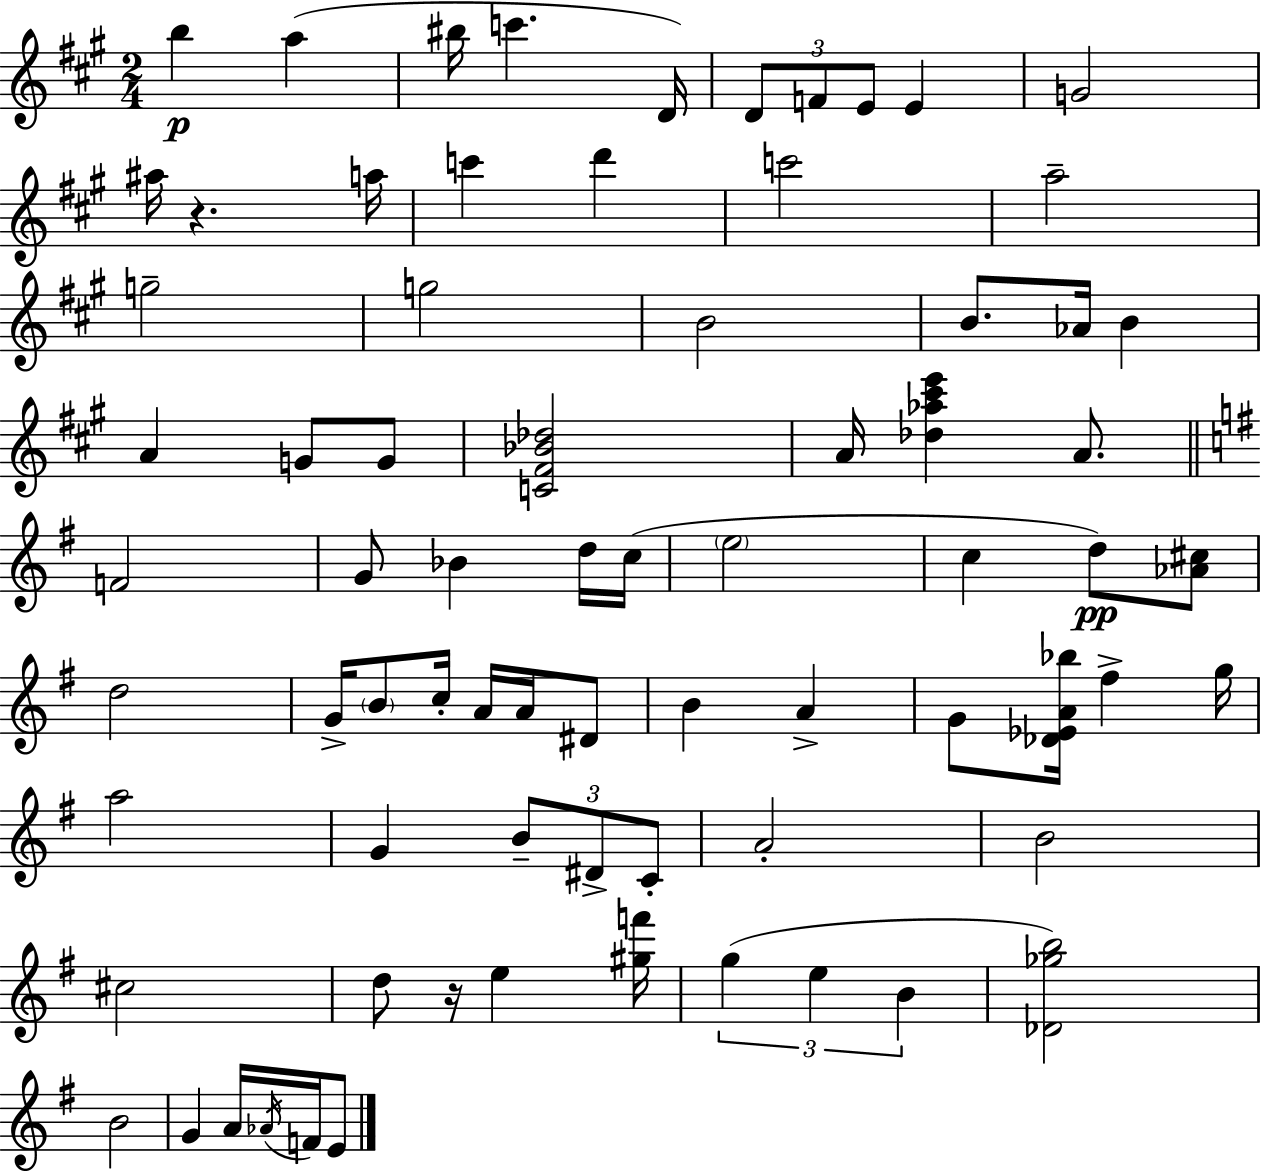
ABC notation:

X:1
T:
M:2/4
L:1/8
K:A
!p!b2 (a2 | ^b/2 =c'3 D/2) | (3D =F E E2 | =G4 |
^a/2 z3 =a/2 | =c'2 d'2 | =c'4 | !tenuto!a4 |
!tenuto!=g4 | =g4 | B4 | B3/2 _A/2 B2 |
A2 =G =G | [=CF_B_d]4 | A/2 [_d_ac'e']2 =A3/2 ||
K:Em
=F4 | G _B2 d/2 (c/2 | e4 | c2 !pp!d) [_A^c] |
d4 | !accent!G/2 B .c/2 A/2 A/2 ^D | B2 !accent!A2 | G [_D_EA_b]/2 !accent!f2 g/2 |
a4 | G2 (3!tenuto!B !accent!^D .C | .A4 | B4 |
^c4 | d z/2 e2 [^g=f']/2 | (3(g2 e2 B2 | [_D_gb]4) |
B4 | G2 A/2 {/_A/2} =F/2 E |]